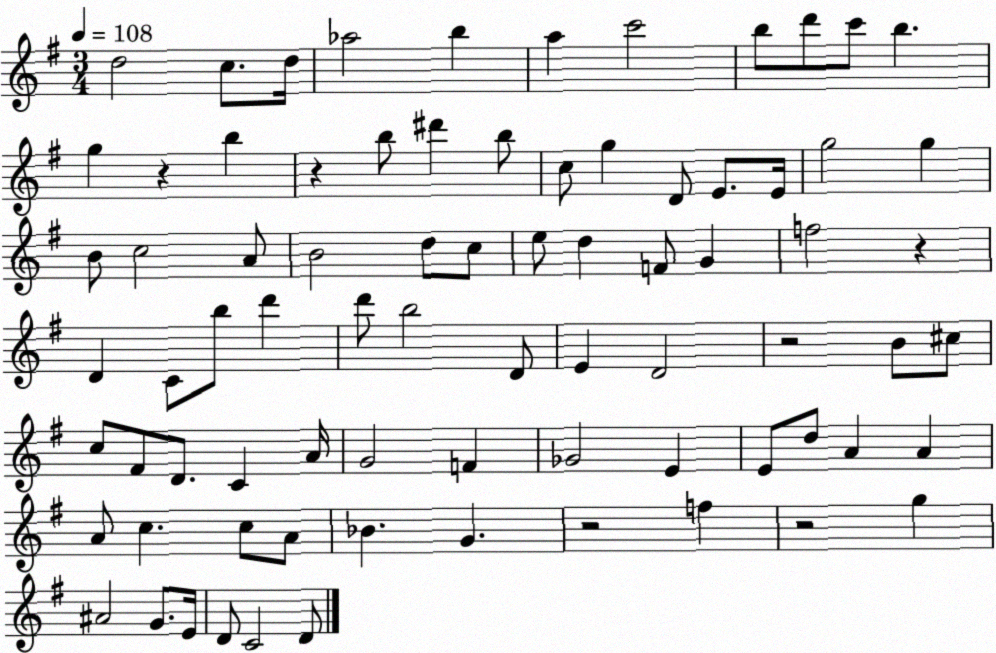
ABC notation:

X:1
T:
M:3/4
L:1/8
Q:1/4=108
K:G
d4 c3/2 d/2 | _a4 b2 | a2 c'4 | b d' c' b3 |
g2 z2 b2 | z2 b ^d'2 b | c g2 D E3/2 E/2 | g4 g2 |
B c4 A | B4 d c | e d2 =F G2 | =f4 z2 |
D2 C b d'2 | d' b4 D | E2 D4 | z4 B ^c |
c F D3/2 C2 A/2 | G4 =F2 | _G4 E2 | E d A2 A2 |
A c3 c A | _B3 G3 | z4 =f2 | z4 g2 |
^A4 G3/2 E/2 | D C4 D |]